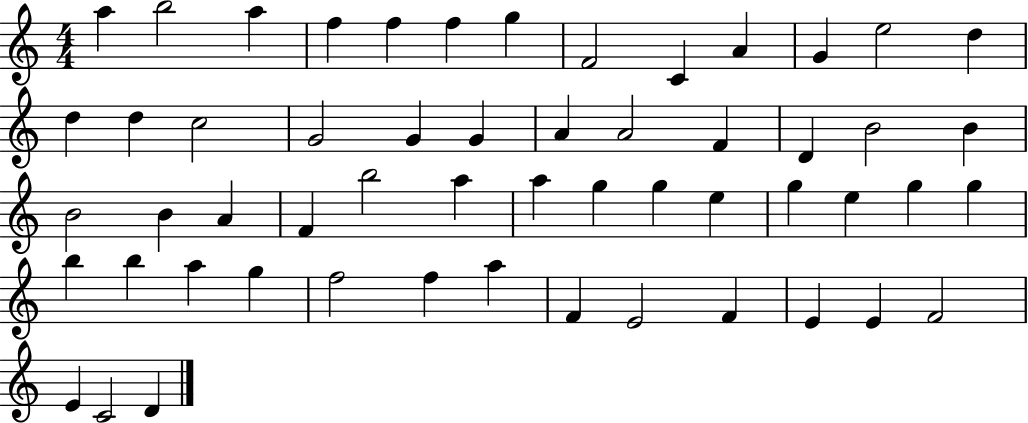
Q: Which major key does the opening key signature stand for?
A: C major